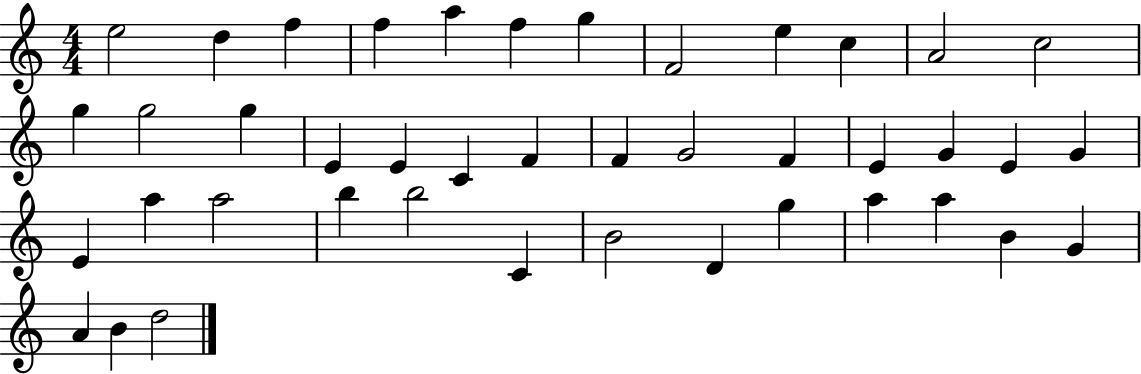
E5/h D5/q F5/q F5/q A5/q F5/q G5/q F4/h E5/q C5/q A4/h C5/h G5/q G5/h G5/q E4/q E4/q C4/q F4/q F4/q G4/h F4/q E4/q G4/q E4/q G4/q E4/q A5/q A5/h B5/q B5/h C4/q B4/h D4/q G5/q A5/q A5/q B4/q G4/q A4/q B4/q D5/h